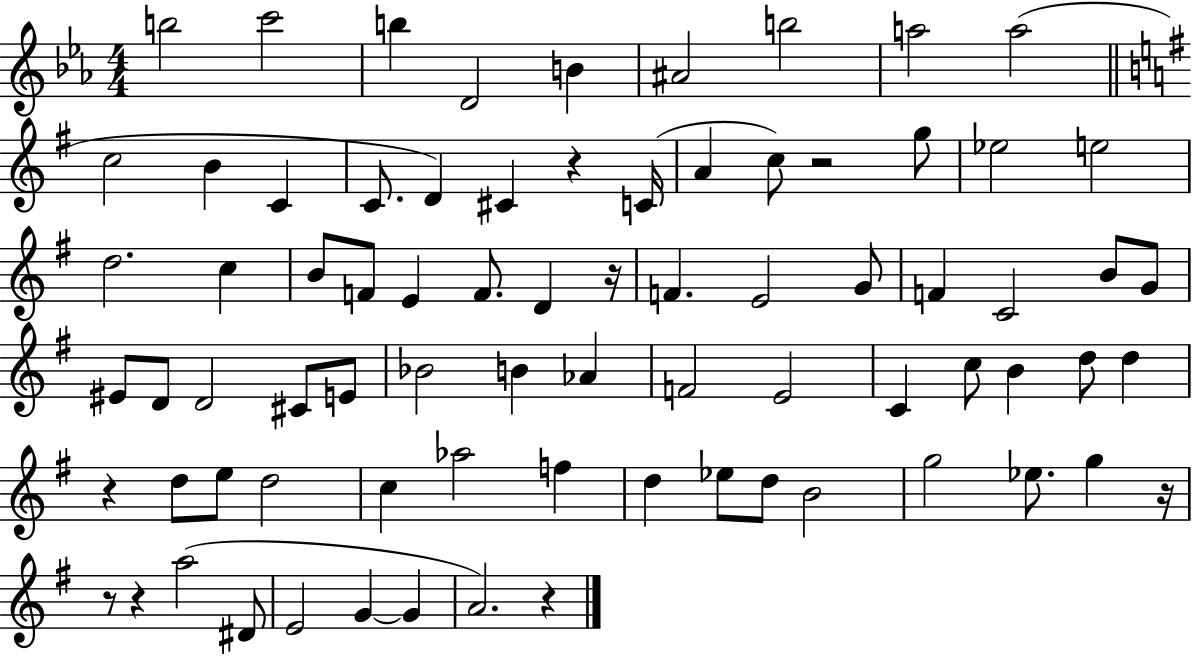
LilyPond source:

{
  \clef treble
  \numericTimeSignature
  \time 4/4
  \key ees \major
  b''2 c'''2 | b''4 d'2 b'4 | ais'2 b''2 | a''2 a''2( | \break \bar "||" \break \key g \major c''2 b'4 c'4 | c'8. d'4) cis'4 r4 c'16( | a'4 c''8) r2 g''8 | ees''2 e''2 | \break d''2. c''4 | b'8 f'8 e'4 f'8. d'4 r16 | f'4. e'2 g'8 | f'4 c'2 b'8 g'8 | \break eis'8 d'8 d'2 cis'8 e'8 | bes'2 b'4 aes'4 | f'2 e'2 | c'4 c''8 b'4 d''8 d''4 | \break r4 d''8 e''8 d''2 | c''4 aes''2 f''4 | d''4 ees''8 d''8 b'2 | g''2 ees''8. g''4 r16 | \break r8 r4 a''2( dis'8 | e'2 g'4~ g'4 | a'2.) r4 | \bar "|."
}